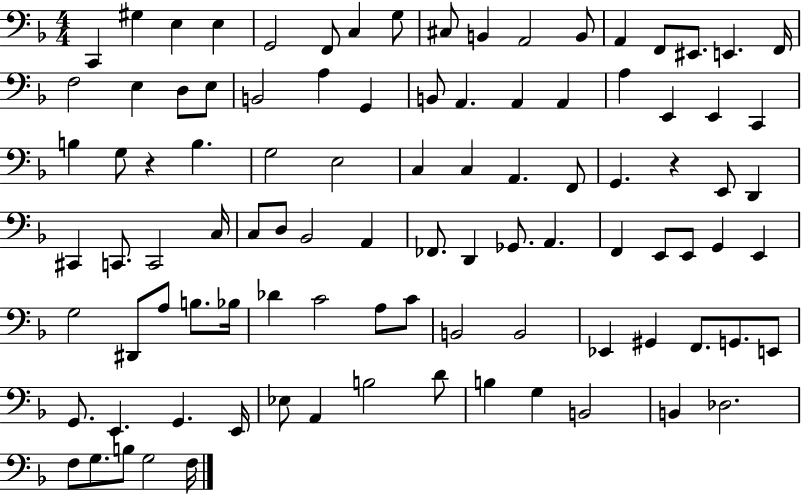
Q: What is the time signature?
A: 4/4